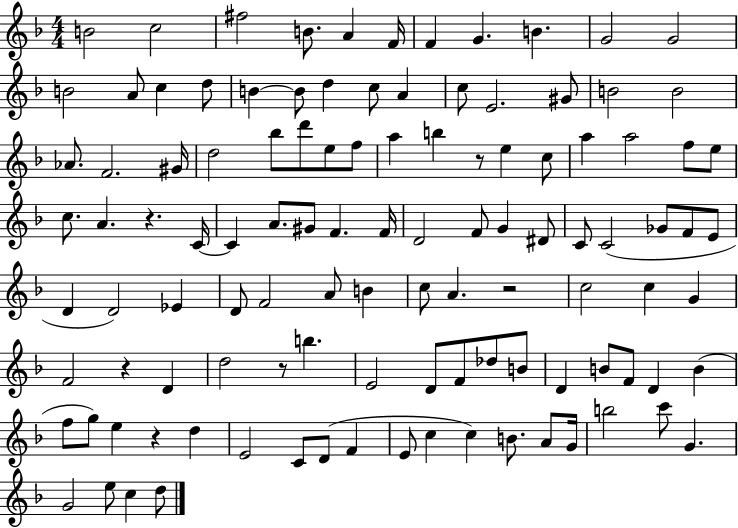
{
  \clef treble
  \numericTimeSignature
  \time 4/4
  \key f \major
  b'2 c''2 | fis''2 b'8. a'4 f'16 | f'4 g'4. b'4. | g'2 g'2 | \break b'2 a'8 c''4 d''8 | b'4~ b'8 d''4 c''8 a'4 | c''8 e'2. gis'8 | b'2 b'2 | \break aes'8. f'2. gis'16 | d''2 bes''8 d'''8 e''8 f''8 | a''4 b''4 r8 e''4 c''8 | a''4 a''2 f''8 e''8 | \break c''8. a'4. r4. c'16~ | c'4 a'8. gis'8 f'4. f'16 | d'2 f'8 g'4 dis'8 | c'8 c'2( ges'8 f'8 e'8 | \break d'4 d'2) ees'4 | d'8 f'2 a'8 b'4 | c''8 a'4. r2 | c''2 c''4 g'4 | \break f'2 r4 d'4 | d''2 r8 b''4. | e'2 d'8 f'8 des''8 b'8 | d'4 b'8 f'8 d'4 b'4( | \break f''8 g''8) e''4 r4 d''4 | e'2 c'8 d'8( f'4 | e'8 c''4 c''4) b'8. a'8 g'16 | b''2 c'''8 g'4. | \break g'2 e''8 c''4 d''8 | \bar "|."
}